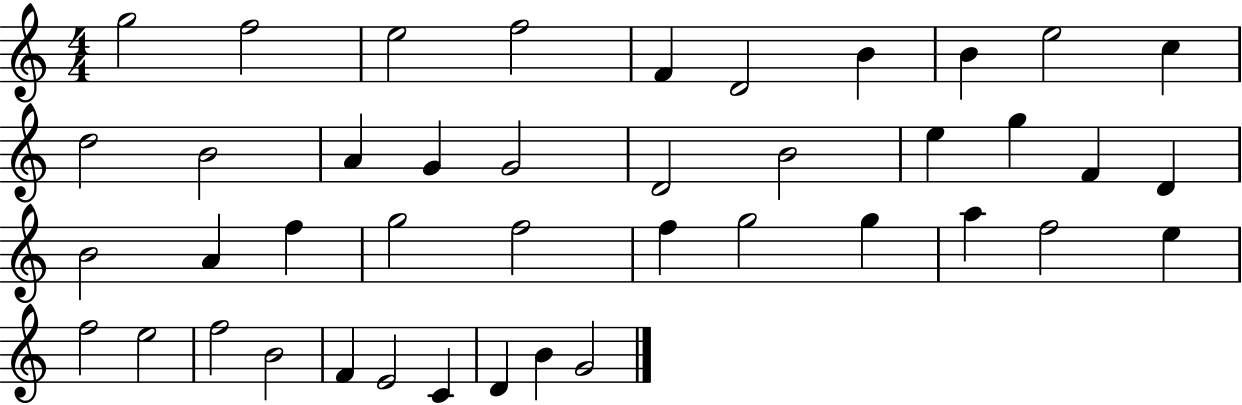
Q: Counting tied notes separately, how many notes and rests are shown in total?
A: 42